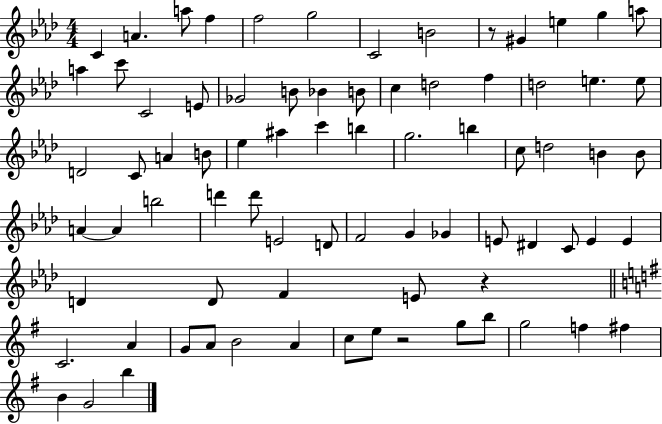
X:1
T:
M:4/4
L:1/8
K:Ab
C2 =A3 =a f2 | f4 g4 | C4 =B4 | z ^G2 =e2 =g2 =a |
=a2 c' C4 =E | _G4 =B _B2 =B | c2 =d4 f2 | =d4 =e3 =e |
=D4 C =A2 =B | e2 ^a2 c'2 =b2 | g6 =b2 | c =d4 =B2 =B |
=A2- =A2 =b4 | =d'2 =d' =E4 =D | F4 G2 _G2 | =E ^D2 C =E2 =E2 |
=D2 =D F2 =E z2 ||
K:G
C6 A2 | G A B4 A2 | c e z4 g b | g4 =f2 ^f2 |
B2 G4 b2 |]